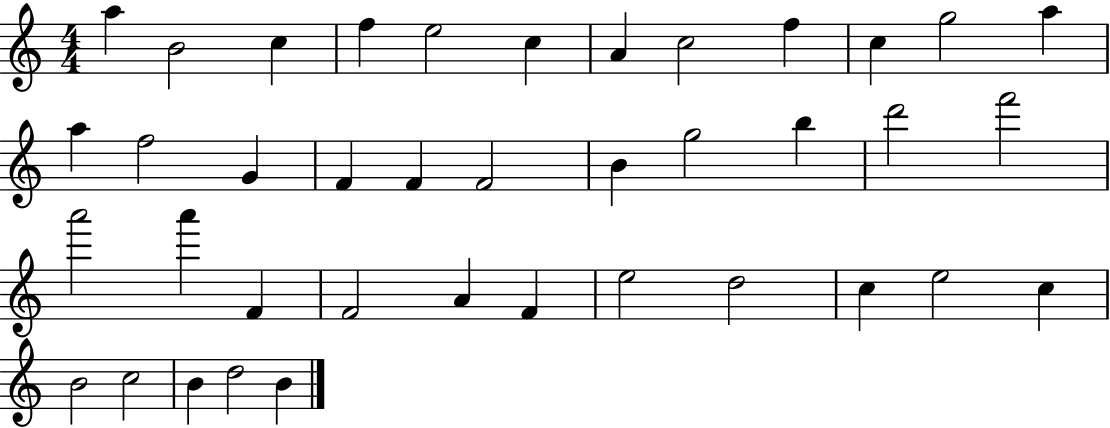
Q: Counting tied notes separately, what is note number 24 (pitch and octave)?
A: A6